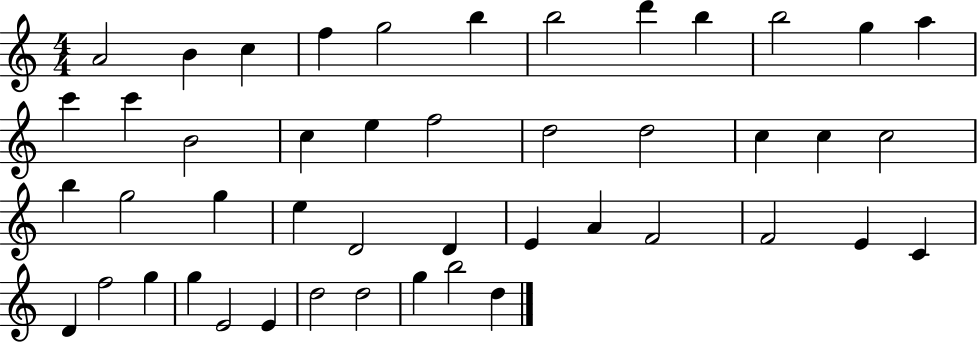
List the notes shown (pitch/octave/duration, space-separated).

A4/h B4/q C5/q F5/q G5/h B5/q B5/h D6/q B5/q B5/h G5/q A5/q C6/q C6/q B4/h C5/q E5/q F5/h D5/h D5/h C5/q C5/q C5/h B5/q G5/h G5/q E5/q D4/h D4/q E4/q A4/q F4/h F4/h E4/q C4/q D4/q F5/h G5/q G5/q E4/h E4/q D5/h D5/h G5/q B5/h D5/q